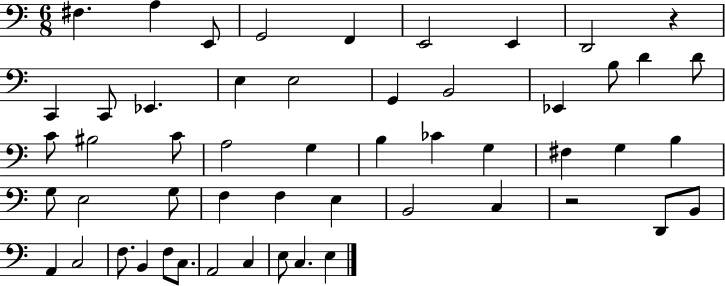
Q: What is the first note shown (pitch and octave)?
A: F#3